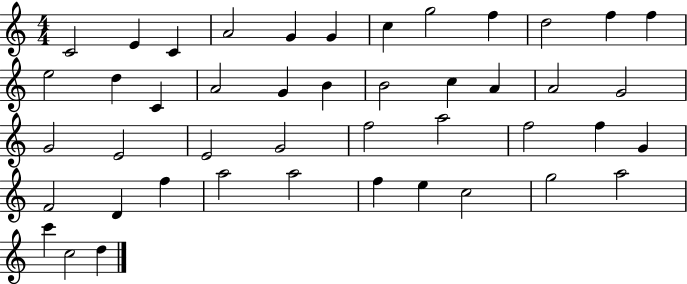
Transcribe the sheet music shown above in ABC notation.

X:1
T:
M:4/4
L:1/8
K:C
C4 E2 C2 | A4 G2 G2 | c2 g4 f2 | d4 f2 f2 |
e4 d2 C2 | A4 G2 B2 | B4 c2 A2 | A4 G4 |
G4 E4 | E4 G4 | f4 a4 | f4 f2 G2 |
F4 D2 f2 | a4 a4 | f2 e2 c4 | g4 a4 |
c'2 c4 d2 |]